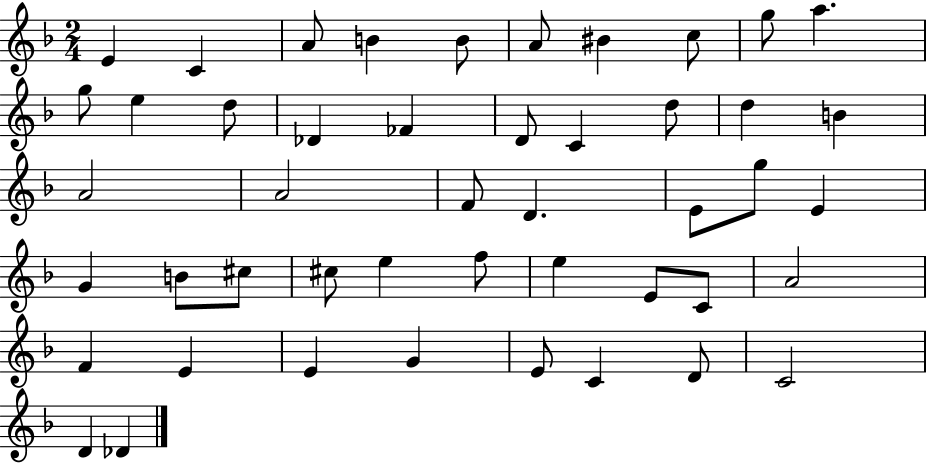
{
  \clef treble
  \numericTimeSignature
  \time 2/4
  \key f \major
  e'4 c'4 | a'8 b'4 b'8 | a'8 bis'4 c''8 | g''8 a''4. | \break g''8 e''4 d''8 | des'4 fes'4 | d'8 c'4 d''8 | d''4 b'4 | \break a'2 | a'2 | f'8 d'4. | e'8 g''8 e'4 | \break g'4 b'8 cis''8 | cis''8 e''4 f''8 | e''4 e'8 c'8 | a'2 | \break f'4 e'4 | e'4 g'4 | e'8 c'4 d'8 | c'2 | \break d'4 des'4 | \bar "|."
}